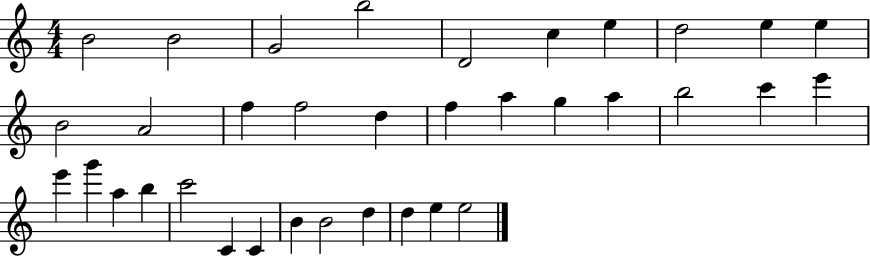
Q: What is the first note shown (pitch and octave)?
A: B4